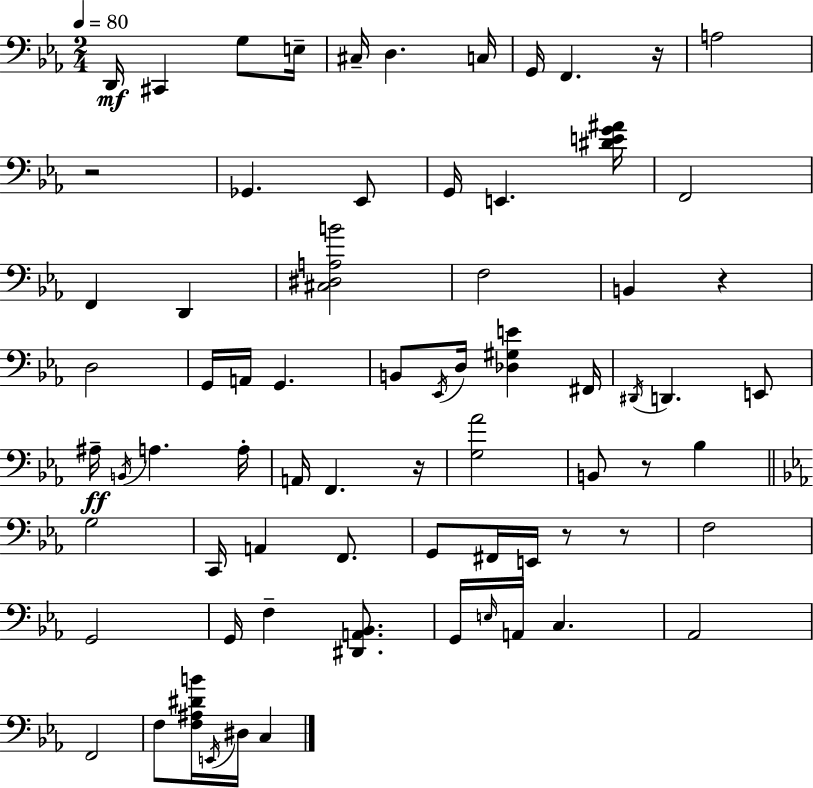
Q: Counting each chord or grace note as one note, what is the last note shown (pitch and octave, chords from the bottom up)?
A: C3